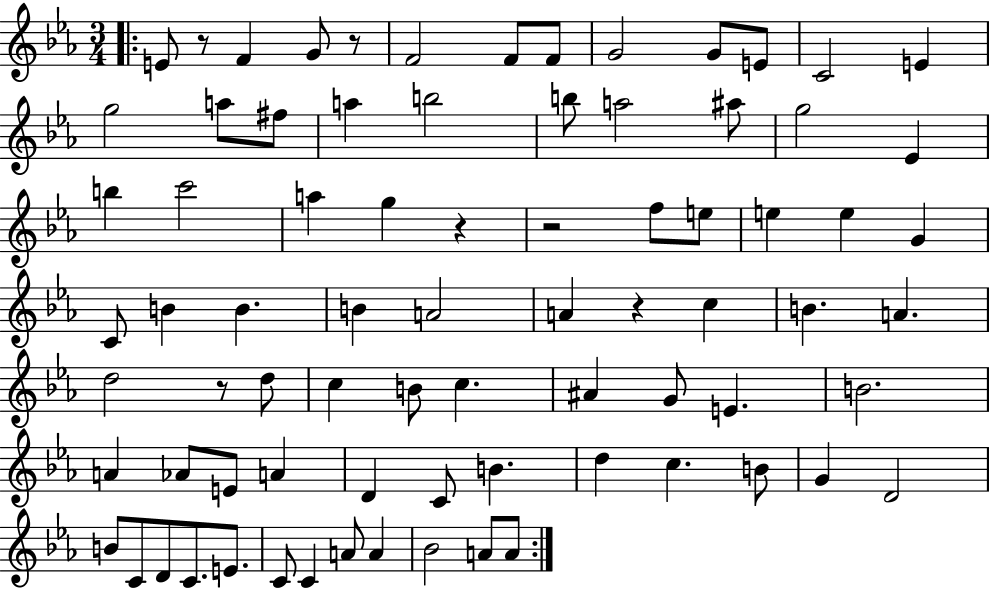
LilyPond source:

{
  \clef treble
  \numericTimeSignature
  \time 3/4
  \key ees \major
  \repeat volta 2 { \bar ".|:" e'8 r8 f'4 g'8 r8 | f'2 f'8 f'8 | g'2 g'8 e'8 | c'2 e'4 | \break g''2 a''8 fis''8 | a''4 b''2 | b''8 a''2 ais''8 | g''2 ees'4 | \break b''4 c'''2 | a''4 g''4 r4 | r2 f''8 e''8 | e''4 e''4 g'4 | \break c'8 b'4 b'4. | b'4 a'2 | a'4 r4 c''4 | b'4. a'4. | \break d''2 r8 d''8 | c''4 b'8 c''4. | ais'4 g'8 e'4. | b'2. | \break a'4 aes'8 e'8 a'4 | d'4 c'8 b'4. | d''4 c''4. b'8 | g'4 d'2 | \break b'8 c'8 d'8 c'8. e'8. | c'8 c'4 a'8 a'4 | bes'2 a'8 a'8 | }
}